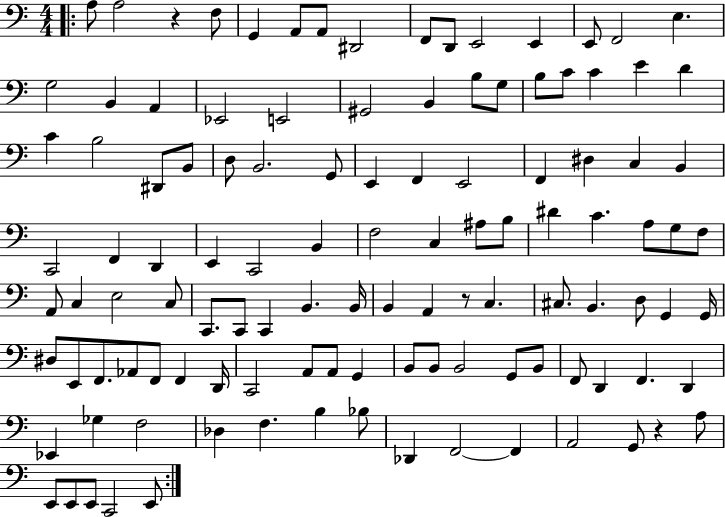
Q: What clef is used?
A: bass